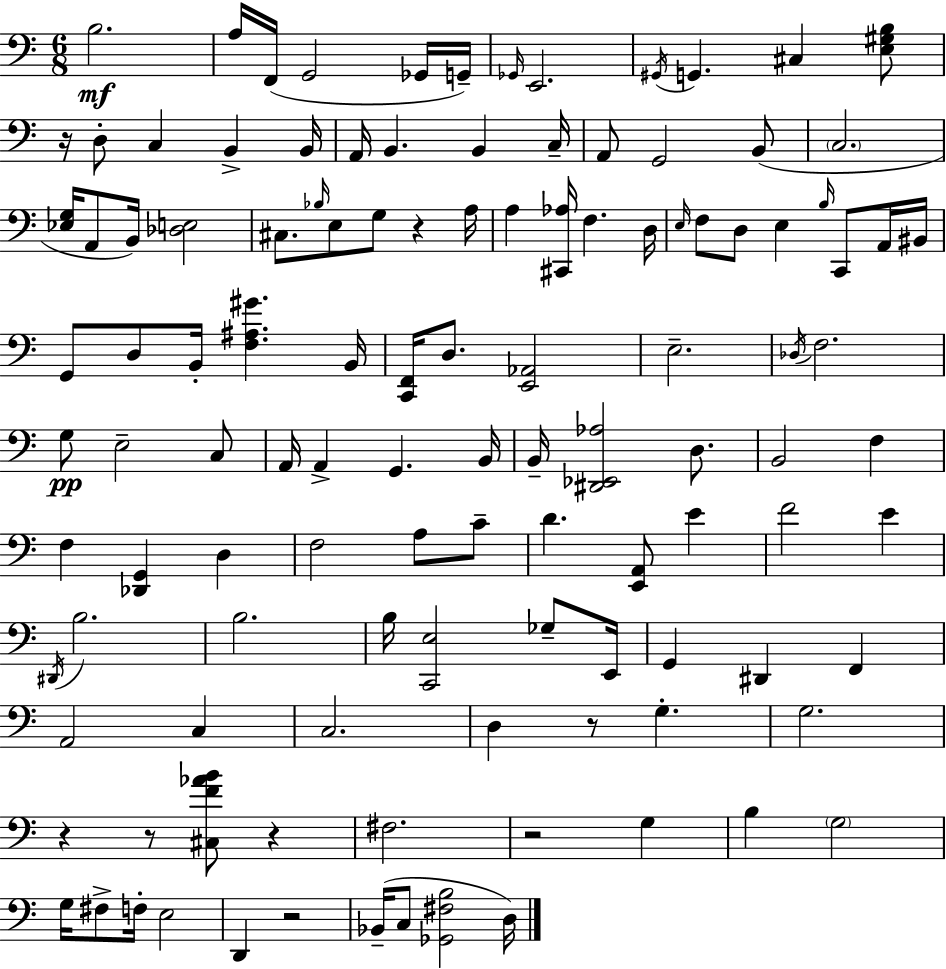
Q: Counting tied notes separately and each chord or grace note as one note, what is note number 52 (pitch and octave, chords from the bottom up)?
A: D3